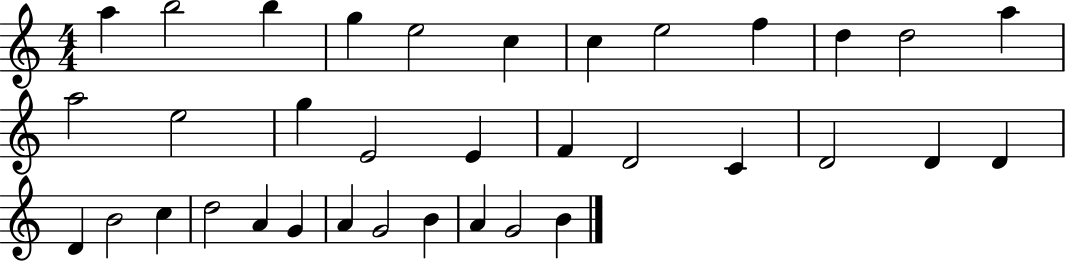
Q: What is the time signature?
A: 4/4